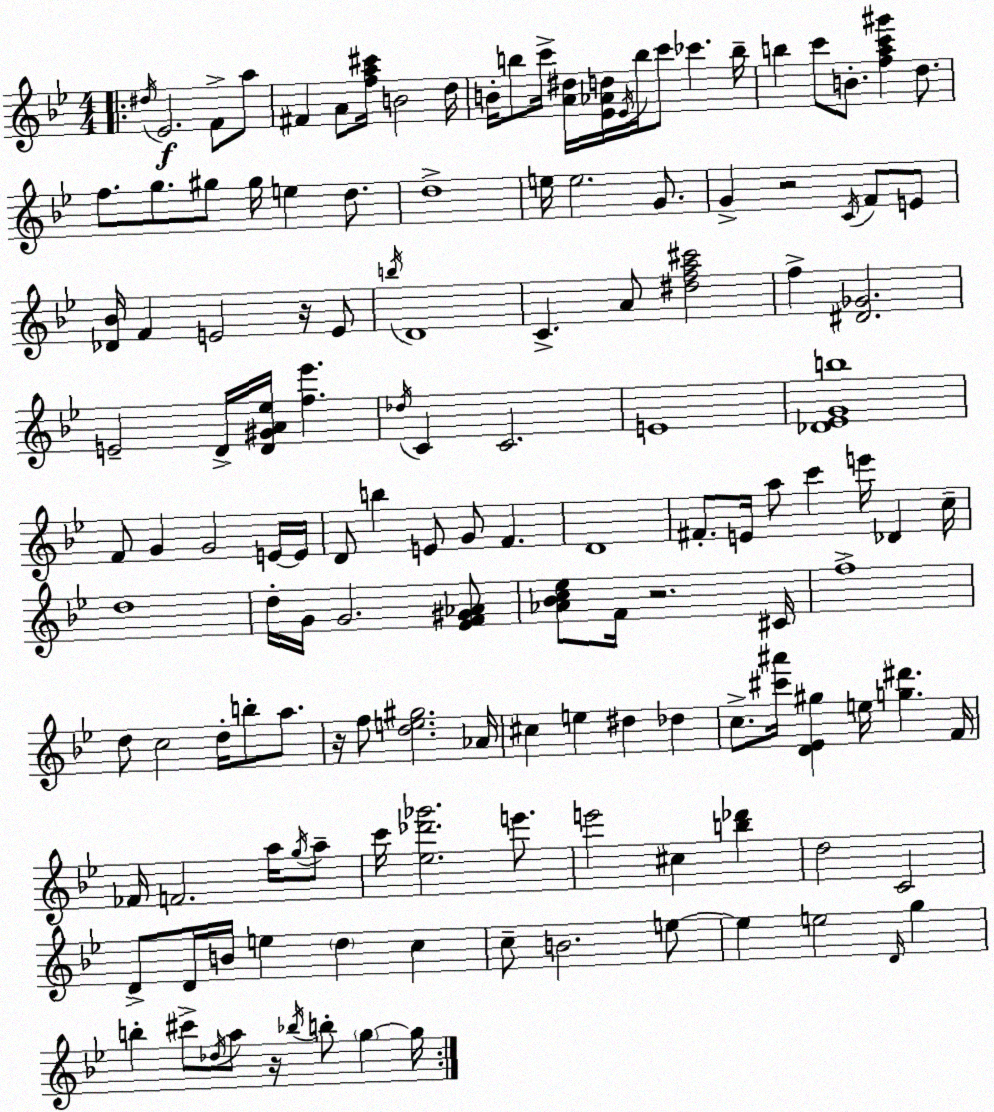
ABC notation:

X:1
T:
M:4/4
L:1/8
K:Gm
|: {/^d/2} !f!E6 !accent!F a | ^F2 A [=fa^c']/2 =B4 d/2 | .=B/2 =b !accent!c'/2 [A^d]/2 [E_A=d]/2 {/E/2} =b/2 c' _c'3 !tenuto!=b/2 | =b2 c' .=B3/2 [fac'^g']2 d3/2 |
f3/2 g3/2 ^g ^g/2 =e2 d3/2 | !accent!d8 | =e/2 =e6 G3/2 | !accent!G2 z4 {/C/2} F =E |
[_DB]/2 F2 =E4 z/2 =E | {/=b/2} D8 | !accent!C3 A [^dfa^c']4 | !accent!f2 [^D_G]6 |
!tenuto!=E4 !accent!D/2 [D^GA_e]/2 [f_e']3 | {/_d/2} C2 C6 | =E8 | [_DEG=b]8 |
F G2 G4 =E/2- =E/2 | D =b2 =E G F3 | D8 | .^F3/2 =E/2 a c'2 =e'/2 _D2 !tenuto!c/2 |
d8 | .d/2 G/2 G6 [EF^G_A] | [_ABce] F/2 z6 ^C/2 | !accent!f8 |
d c4 .d/2 .=b a3/2 | z/2 f [d=e^g]6 _A/2 | ^c2 =e2 ^d2 _d2 | !accent!c3/2 [^c'^a']/2 [DE^g]2 =e/2 [=g^d']3 F/2 |
_F/2 =F6 a/2 {/g/2} !tenuto!a | c'/2 [e_d'_g']6 =e'3/2 | =e'4 ^c2 [=b_d']2 | d4 C4 |
!accent!D D/2 =B/2 =e2 d2 c2 | !tenuto!c =B6 =e- | =e2 =e4 {D/2} g2 | .=b2 !accent!^c' {/_d/2} a z/2 {/_b/2} .=b g2- g/2 :|